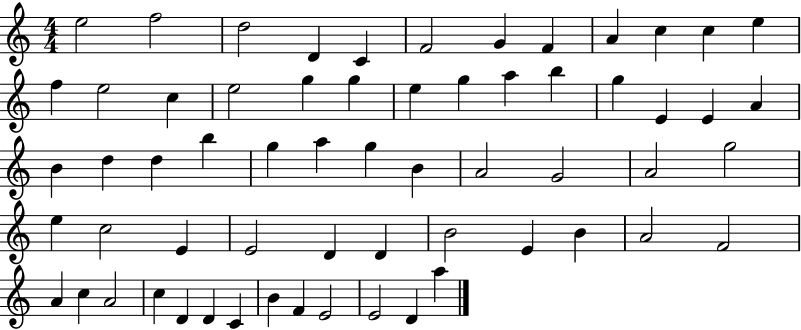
{
  \clef treble
  \numericTimeSignature
  \time 4/4
  \key c \major
  e''2 f''2 | d''2 d'4 c'4 | f'2 g'4 f'4 | a'4 c''4 c''4 e''4 | \break f''4 e''2 c''4 | e''2 g''4 g''4 | e''4 g''4 a''4 b''4 | g''4 e'4 e'4 a'4 | \break b'4 d''4 d''4 b''4 | g''4 a''4 g''4 b'4 | a'2 g'2 | a'2 g''2 | \break e''4 c''2 e'4 | e'2 d'4 d'4 | b'2 e'4 b'4 | a'2 f'2 | \break a'4 c''4 a'2 | c''4 d'4 d'4 c'4 | b'4 f'4 e'2 | e'2 d'4 a''4 | \break \bar "|."
}